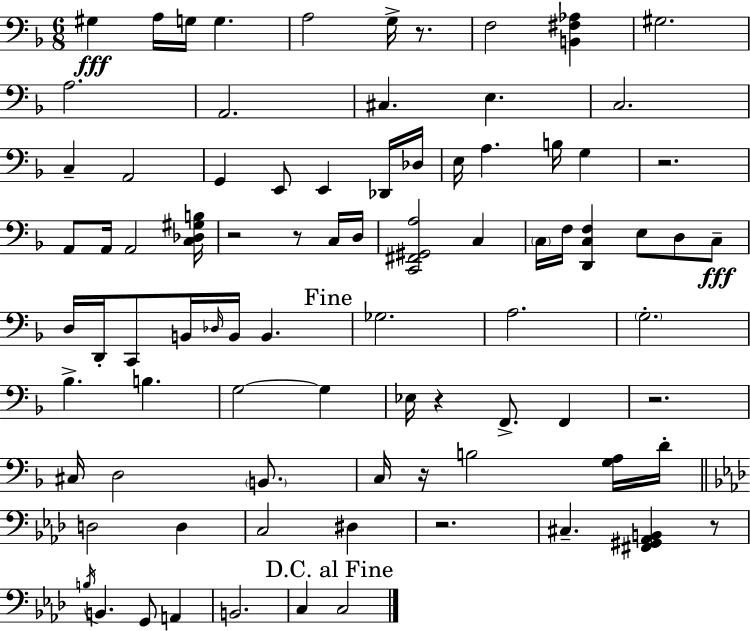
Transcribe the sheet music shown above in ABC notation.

X:1
T:
M:6/8
L:1/8
K:F clef=bass
!fff!^G,2 A,/2 =G,/2 =G,3 | A,4 !accent!G,/2 z3/2 | F,4 [=B,,^F,_A,]2 | ^G,6 |
A,6 | A,,6 | ^C,3 E,3 | C,6 |
!tenuto!C,2 A,,4 | G,,2 E,, E,,2 _D,,/2 _D,/2 | E,/2 A,3 =B,/2 G,2 | z6 |
A,, A,,/2 A,,4 [C,_D,^G,=B,]/2 | z4 z C,/2 D,/2 | [C,,^F,,^G,,A,]4 C,2 | C,/2 F,/2 [D,,C,F,]2 E, D, !fff!!tenuto!C, |
D,/2 .D,,/2 C,, =B,,/2 {_D,/2} =B,,/2 =B,,3 "^Fine"| _G,6 | A,6 | .G,6 |
!accent!B,3 =B,3 | G,4- G,2 | _E,/2 z2 !accent!F,,3/2 F,,2 | z6 |
^C,/2 D,4 =B,,3/2 | C,/2 z/2 =B,4 [G,A,]/2 .D/2 ||
K:Ab clef=bass
=D,4 =D,2 | C,4 ^D,2 | z6 | !tenuto!^C,3 [^F,,^G,,A,,=B,,]2 z |
{/=B,/2} =B,,3 G,, =A,,2 | =B,,6 | C,2 C,4 "^D.C. al Fine"|]